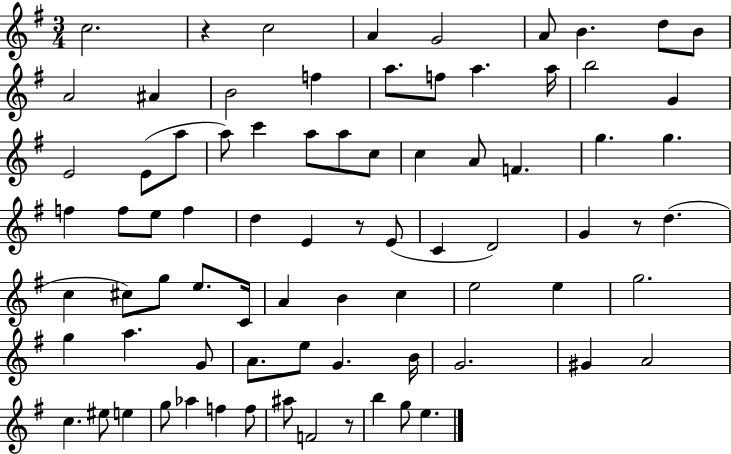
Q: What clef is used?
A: treble